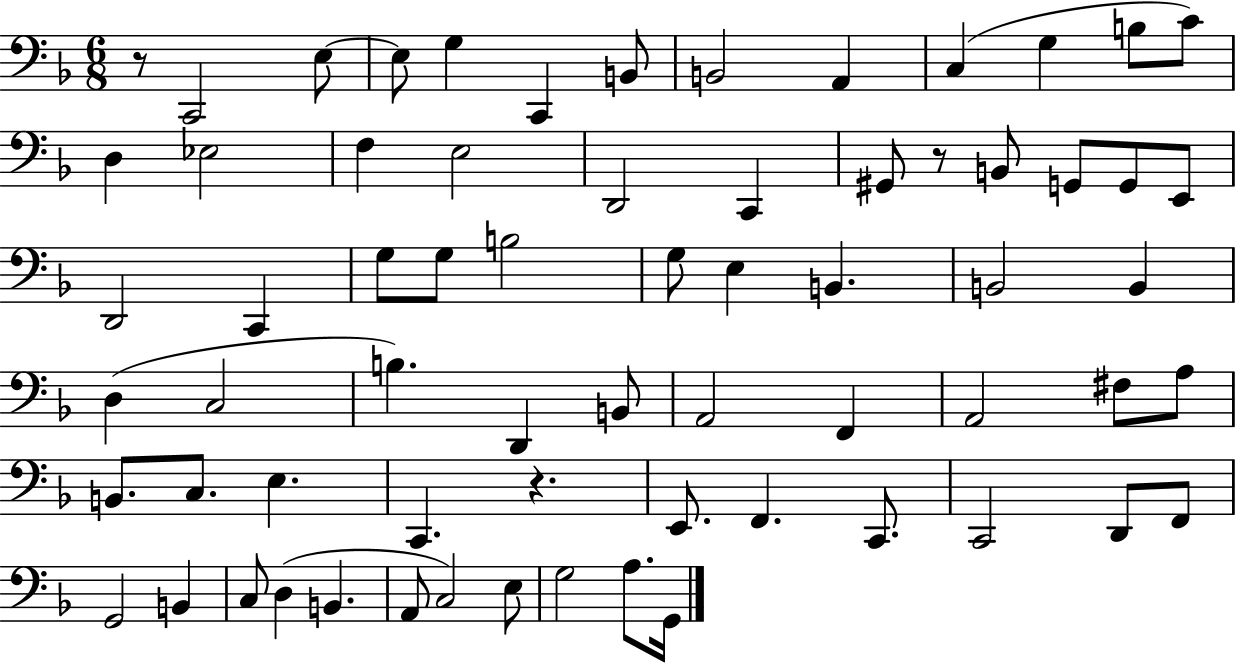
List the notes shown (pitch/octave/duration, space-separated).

R/e C2/h E3/e E3/e G3/q C2/q B2/e B2/h A2/q C3/q G3/q B3/e C4/e D3/q Eb3/h F3/q E3/h D2/h C2/q G#2/e R/e B2/e G2/e G2/e E2/e D2/h C2/q G3/e G3/e B3/h G3/e E3/q B2/q. B2/h B2/q D3/q C3/h B3/q. D2/q B2/e A2/h F2/q A2/h F#3/e A3/e B2/e. C3/e. E3/q. C2/q. R/q. E2/e. F2/q. C2/e. C2/h D2/e F2/e G2/h B2/q C3/e D3/q B2/q. A2/e C3/h E3/e G3/h A3/e. G2/s